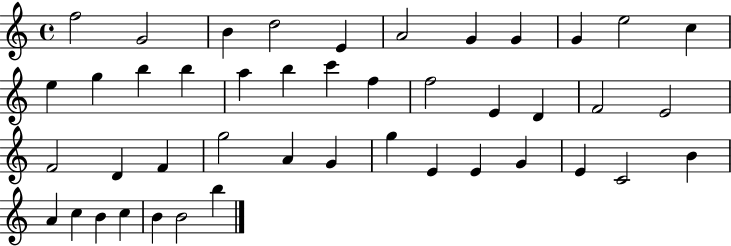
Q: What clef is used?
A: treble